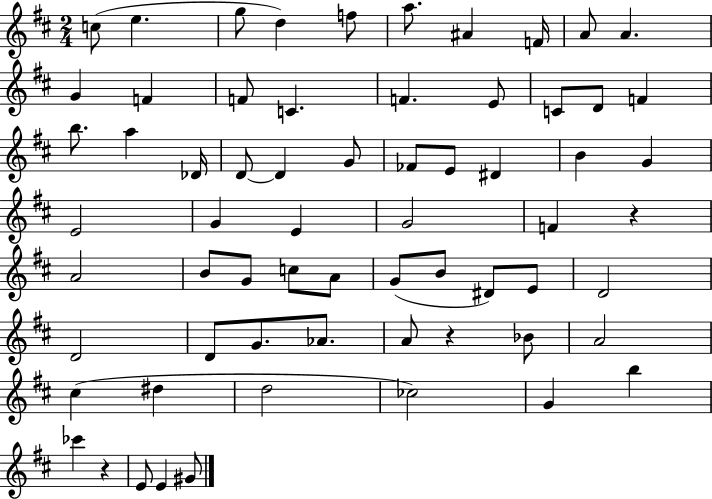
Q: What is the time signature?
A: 2/4